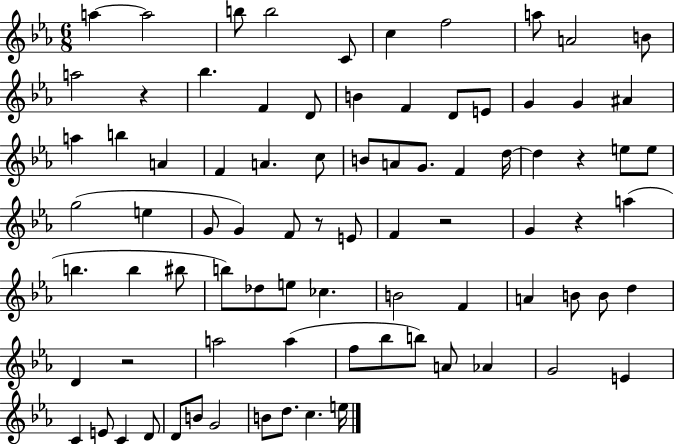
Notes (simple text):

A5/q A5/h B5/e B5/h C4/e C5/q F5/h A5/e A4/h B4/e A5/h R/q Bb5/q. F4/q D4/e B4/q F4/q D4/e E4/e G4/q G4/q A#4/q A5/q B5/q A4/q F4/q A4/q. C5/e B4/e A4/e G4/e. F4/q D5/s D5/q R/q E5/e E5/e G5/h E5/q G4/e G4/q F4/e R/e E4/e F4/q R/h G4/q R/q A5/q B5/q. B5/q B#5/e B5/e Db5/e E5/e Cb5/q. B4/h F4/q A4/q B4/e B4/e D5/q D4/q R/h A5/h A5/q F5/e Bb5/e B5/e A4/e Ab4/q G4/h E4/q C4/q E4/e C4/q D4/e D4/e B4/e G4/h B4/e D5/e. C5/q. E5/s